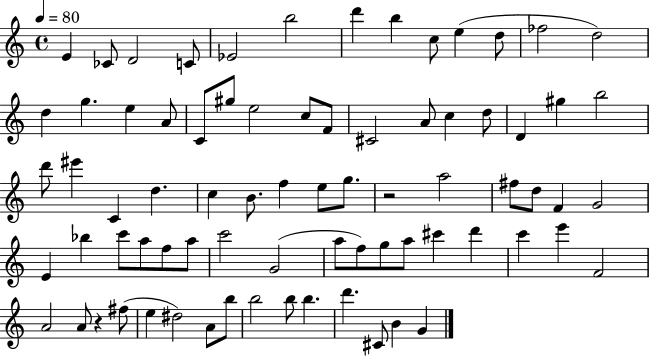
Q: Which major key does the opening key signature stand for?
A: C major